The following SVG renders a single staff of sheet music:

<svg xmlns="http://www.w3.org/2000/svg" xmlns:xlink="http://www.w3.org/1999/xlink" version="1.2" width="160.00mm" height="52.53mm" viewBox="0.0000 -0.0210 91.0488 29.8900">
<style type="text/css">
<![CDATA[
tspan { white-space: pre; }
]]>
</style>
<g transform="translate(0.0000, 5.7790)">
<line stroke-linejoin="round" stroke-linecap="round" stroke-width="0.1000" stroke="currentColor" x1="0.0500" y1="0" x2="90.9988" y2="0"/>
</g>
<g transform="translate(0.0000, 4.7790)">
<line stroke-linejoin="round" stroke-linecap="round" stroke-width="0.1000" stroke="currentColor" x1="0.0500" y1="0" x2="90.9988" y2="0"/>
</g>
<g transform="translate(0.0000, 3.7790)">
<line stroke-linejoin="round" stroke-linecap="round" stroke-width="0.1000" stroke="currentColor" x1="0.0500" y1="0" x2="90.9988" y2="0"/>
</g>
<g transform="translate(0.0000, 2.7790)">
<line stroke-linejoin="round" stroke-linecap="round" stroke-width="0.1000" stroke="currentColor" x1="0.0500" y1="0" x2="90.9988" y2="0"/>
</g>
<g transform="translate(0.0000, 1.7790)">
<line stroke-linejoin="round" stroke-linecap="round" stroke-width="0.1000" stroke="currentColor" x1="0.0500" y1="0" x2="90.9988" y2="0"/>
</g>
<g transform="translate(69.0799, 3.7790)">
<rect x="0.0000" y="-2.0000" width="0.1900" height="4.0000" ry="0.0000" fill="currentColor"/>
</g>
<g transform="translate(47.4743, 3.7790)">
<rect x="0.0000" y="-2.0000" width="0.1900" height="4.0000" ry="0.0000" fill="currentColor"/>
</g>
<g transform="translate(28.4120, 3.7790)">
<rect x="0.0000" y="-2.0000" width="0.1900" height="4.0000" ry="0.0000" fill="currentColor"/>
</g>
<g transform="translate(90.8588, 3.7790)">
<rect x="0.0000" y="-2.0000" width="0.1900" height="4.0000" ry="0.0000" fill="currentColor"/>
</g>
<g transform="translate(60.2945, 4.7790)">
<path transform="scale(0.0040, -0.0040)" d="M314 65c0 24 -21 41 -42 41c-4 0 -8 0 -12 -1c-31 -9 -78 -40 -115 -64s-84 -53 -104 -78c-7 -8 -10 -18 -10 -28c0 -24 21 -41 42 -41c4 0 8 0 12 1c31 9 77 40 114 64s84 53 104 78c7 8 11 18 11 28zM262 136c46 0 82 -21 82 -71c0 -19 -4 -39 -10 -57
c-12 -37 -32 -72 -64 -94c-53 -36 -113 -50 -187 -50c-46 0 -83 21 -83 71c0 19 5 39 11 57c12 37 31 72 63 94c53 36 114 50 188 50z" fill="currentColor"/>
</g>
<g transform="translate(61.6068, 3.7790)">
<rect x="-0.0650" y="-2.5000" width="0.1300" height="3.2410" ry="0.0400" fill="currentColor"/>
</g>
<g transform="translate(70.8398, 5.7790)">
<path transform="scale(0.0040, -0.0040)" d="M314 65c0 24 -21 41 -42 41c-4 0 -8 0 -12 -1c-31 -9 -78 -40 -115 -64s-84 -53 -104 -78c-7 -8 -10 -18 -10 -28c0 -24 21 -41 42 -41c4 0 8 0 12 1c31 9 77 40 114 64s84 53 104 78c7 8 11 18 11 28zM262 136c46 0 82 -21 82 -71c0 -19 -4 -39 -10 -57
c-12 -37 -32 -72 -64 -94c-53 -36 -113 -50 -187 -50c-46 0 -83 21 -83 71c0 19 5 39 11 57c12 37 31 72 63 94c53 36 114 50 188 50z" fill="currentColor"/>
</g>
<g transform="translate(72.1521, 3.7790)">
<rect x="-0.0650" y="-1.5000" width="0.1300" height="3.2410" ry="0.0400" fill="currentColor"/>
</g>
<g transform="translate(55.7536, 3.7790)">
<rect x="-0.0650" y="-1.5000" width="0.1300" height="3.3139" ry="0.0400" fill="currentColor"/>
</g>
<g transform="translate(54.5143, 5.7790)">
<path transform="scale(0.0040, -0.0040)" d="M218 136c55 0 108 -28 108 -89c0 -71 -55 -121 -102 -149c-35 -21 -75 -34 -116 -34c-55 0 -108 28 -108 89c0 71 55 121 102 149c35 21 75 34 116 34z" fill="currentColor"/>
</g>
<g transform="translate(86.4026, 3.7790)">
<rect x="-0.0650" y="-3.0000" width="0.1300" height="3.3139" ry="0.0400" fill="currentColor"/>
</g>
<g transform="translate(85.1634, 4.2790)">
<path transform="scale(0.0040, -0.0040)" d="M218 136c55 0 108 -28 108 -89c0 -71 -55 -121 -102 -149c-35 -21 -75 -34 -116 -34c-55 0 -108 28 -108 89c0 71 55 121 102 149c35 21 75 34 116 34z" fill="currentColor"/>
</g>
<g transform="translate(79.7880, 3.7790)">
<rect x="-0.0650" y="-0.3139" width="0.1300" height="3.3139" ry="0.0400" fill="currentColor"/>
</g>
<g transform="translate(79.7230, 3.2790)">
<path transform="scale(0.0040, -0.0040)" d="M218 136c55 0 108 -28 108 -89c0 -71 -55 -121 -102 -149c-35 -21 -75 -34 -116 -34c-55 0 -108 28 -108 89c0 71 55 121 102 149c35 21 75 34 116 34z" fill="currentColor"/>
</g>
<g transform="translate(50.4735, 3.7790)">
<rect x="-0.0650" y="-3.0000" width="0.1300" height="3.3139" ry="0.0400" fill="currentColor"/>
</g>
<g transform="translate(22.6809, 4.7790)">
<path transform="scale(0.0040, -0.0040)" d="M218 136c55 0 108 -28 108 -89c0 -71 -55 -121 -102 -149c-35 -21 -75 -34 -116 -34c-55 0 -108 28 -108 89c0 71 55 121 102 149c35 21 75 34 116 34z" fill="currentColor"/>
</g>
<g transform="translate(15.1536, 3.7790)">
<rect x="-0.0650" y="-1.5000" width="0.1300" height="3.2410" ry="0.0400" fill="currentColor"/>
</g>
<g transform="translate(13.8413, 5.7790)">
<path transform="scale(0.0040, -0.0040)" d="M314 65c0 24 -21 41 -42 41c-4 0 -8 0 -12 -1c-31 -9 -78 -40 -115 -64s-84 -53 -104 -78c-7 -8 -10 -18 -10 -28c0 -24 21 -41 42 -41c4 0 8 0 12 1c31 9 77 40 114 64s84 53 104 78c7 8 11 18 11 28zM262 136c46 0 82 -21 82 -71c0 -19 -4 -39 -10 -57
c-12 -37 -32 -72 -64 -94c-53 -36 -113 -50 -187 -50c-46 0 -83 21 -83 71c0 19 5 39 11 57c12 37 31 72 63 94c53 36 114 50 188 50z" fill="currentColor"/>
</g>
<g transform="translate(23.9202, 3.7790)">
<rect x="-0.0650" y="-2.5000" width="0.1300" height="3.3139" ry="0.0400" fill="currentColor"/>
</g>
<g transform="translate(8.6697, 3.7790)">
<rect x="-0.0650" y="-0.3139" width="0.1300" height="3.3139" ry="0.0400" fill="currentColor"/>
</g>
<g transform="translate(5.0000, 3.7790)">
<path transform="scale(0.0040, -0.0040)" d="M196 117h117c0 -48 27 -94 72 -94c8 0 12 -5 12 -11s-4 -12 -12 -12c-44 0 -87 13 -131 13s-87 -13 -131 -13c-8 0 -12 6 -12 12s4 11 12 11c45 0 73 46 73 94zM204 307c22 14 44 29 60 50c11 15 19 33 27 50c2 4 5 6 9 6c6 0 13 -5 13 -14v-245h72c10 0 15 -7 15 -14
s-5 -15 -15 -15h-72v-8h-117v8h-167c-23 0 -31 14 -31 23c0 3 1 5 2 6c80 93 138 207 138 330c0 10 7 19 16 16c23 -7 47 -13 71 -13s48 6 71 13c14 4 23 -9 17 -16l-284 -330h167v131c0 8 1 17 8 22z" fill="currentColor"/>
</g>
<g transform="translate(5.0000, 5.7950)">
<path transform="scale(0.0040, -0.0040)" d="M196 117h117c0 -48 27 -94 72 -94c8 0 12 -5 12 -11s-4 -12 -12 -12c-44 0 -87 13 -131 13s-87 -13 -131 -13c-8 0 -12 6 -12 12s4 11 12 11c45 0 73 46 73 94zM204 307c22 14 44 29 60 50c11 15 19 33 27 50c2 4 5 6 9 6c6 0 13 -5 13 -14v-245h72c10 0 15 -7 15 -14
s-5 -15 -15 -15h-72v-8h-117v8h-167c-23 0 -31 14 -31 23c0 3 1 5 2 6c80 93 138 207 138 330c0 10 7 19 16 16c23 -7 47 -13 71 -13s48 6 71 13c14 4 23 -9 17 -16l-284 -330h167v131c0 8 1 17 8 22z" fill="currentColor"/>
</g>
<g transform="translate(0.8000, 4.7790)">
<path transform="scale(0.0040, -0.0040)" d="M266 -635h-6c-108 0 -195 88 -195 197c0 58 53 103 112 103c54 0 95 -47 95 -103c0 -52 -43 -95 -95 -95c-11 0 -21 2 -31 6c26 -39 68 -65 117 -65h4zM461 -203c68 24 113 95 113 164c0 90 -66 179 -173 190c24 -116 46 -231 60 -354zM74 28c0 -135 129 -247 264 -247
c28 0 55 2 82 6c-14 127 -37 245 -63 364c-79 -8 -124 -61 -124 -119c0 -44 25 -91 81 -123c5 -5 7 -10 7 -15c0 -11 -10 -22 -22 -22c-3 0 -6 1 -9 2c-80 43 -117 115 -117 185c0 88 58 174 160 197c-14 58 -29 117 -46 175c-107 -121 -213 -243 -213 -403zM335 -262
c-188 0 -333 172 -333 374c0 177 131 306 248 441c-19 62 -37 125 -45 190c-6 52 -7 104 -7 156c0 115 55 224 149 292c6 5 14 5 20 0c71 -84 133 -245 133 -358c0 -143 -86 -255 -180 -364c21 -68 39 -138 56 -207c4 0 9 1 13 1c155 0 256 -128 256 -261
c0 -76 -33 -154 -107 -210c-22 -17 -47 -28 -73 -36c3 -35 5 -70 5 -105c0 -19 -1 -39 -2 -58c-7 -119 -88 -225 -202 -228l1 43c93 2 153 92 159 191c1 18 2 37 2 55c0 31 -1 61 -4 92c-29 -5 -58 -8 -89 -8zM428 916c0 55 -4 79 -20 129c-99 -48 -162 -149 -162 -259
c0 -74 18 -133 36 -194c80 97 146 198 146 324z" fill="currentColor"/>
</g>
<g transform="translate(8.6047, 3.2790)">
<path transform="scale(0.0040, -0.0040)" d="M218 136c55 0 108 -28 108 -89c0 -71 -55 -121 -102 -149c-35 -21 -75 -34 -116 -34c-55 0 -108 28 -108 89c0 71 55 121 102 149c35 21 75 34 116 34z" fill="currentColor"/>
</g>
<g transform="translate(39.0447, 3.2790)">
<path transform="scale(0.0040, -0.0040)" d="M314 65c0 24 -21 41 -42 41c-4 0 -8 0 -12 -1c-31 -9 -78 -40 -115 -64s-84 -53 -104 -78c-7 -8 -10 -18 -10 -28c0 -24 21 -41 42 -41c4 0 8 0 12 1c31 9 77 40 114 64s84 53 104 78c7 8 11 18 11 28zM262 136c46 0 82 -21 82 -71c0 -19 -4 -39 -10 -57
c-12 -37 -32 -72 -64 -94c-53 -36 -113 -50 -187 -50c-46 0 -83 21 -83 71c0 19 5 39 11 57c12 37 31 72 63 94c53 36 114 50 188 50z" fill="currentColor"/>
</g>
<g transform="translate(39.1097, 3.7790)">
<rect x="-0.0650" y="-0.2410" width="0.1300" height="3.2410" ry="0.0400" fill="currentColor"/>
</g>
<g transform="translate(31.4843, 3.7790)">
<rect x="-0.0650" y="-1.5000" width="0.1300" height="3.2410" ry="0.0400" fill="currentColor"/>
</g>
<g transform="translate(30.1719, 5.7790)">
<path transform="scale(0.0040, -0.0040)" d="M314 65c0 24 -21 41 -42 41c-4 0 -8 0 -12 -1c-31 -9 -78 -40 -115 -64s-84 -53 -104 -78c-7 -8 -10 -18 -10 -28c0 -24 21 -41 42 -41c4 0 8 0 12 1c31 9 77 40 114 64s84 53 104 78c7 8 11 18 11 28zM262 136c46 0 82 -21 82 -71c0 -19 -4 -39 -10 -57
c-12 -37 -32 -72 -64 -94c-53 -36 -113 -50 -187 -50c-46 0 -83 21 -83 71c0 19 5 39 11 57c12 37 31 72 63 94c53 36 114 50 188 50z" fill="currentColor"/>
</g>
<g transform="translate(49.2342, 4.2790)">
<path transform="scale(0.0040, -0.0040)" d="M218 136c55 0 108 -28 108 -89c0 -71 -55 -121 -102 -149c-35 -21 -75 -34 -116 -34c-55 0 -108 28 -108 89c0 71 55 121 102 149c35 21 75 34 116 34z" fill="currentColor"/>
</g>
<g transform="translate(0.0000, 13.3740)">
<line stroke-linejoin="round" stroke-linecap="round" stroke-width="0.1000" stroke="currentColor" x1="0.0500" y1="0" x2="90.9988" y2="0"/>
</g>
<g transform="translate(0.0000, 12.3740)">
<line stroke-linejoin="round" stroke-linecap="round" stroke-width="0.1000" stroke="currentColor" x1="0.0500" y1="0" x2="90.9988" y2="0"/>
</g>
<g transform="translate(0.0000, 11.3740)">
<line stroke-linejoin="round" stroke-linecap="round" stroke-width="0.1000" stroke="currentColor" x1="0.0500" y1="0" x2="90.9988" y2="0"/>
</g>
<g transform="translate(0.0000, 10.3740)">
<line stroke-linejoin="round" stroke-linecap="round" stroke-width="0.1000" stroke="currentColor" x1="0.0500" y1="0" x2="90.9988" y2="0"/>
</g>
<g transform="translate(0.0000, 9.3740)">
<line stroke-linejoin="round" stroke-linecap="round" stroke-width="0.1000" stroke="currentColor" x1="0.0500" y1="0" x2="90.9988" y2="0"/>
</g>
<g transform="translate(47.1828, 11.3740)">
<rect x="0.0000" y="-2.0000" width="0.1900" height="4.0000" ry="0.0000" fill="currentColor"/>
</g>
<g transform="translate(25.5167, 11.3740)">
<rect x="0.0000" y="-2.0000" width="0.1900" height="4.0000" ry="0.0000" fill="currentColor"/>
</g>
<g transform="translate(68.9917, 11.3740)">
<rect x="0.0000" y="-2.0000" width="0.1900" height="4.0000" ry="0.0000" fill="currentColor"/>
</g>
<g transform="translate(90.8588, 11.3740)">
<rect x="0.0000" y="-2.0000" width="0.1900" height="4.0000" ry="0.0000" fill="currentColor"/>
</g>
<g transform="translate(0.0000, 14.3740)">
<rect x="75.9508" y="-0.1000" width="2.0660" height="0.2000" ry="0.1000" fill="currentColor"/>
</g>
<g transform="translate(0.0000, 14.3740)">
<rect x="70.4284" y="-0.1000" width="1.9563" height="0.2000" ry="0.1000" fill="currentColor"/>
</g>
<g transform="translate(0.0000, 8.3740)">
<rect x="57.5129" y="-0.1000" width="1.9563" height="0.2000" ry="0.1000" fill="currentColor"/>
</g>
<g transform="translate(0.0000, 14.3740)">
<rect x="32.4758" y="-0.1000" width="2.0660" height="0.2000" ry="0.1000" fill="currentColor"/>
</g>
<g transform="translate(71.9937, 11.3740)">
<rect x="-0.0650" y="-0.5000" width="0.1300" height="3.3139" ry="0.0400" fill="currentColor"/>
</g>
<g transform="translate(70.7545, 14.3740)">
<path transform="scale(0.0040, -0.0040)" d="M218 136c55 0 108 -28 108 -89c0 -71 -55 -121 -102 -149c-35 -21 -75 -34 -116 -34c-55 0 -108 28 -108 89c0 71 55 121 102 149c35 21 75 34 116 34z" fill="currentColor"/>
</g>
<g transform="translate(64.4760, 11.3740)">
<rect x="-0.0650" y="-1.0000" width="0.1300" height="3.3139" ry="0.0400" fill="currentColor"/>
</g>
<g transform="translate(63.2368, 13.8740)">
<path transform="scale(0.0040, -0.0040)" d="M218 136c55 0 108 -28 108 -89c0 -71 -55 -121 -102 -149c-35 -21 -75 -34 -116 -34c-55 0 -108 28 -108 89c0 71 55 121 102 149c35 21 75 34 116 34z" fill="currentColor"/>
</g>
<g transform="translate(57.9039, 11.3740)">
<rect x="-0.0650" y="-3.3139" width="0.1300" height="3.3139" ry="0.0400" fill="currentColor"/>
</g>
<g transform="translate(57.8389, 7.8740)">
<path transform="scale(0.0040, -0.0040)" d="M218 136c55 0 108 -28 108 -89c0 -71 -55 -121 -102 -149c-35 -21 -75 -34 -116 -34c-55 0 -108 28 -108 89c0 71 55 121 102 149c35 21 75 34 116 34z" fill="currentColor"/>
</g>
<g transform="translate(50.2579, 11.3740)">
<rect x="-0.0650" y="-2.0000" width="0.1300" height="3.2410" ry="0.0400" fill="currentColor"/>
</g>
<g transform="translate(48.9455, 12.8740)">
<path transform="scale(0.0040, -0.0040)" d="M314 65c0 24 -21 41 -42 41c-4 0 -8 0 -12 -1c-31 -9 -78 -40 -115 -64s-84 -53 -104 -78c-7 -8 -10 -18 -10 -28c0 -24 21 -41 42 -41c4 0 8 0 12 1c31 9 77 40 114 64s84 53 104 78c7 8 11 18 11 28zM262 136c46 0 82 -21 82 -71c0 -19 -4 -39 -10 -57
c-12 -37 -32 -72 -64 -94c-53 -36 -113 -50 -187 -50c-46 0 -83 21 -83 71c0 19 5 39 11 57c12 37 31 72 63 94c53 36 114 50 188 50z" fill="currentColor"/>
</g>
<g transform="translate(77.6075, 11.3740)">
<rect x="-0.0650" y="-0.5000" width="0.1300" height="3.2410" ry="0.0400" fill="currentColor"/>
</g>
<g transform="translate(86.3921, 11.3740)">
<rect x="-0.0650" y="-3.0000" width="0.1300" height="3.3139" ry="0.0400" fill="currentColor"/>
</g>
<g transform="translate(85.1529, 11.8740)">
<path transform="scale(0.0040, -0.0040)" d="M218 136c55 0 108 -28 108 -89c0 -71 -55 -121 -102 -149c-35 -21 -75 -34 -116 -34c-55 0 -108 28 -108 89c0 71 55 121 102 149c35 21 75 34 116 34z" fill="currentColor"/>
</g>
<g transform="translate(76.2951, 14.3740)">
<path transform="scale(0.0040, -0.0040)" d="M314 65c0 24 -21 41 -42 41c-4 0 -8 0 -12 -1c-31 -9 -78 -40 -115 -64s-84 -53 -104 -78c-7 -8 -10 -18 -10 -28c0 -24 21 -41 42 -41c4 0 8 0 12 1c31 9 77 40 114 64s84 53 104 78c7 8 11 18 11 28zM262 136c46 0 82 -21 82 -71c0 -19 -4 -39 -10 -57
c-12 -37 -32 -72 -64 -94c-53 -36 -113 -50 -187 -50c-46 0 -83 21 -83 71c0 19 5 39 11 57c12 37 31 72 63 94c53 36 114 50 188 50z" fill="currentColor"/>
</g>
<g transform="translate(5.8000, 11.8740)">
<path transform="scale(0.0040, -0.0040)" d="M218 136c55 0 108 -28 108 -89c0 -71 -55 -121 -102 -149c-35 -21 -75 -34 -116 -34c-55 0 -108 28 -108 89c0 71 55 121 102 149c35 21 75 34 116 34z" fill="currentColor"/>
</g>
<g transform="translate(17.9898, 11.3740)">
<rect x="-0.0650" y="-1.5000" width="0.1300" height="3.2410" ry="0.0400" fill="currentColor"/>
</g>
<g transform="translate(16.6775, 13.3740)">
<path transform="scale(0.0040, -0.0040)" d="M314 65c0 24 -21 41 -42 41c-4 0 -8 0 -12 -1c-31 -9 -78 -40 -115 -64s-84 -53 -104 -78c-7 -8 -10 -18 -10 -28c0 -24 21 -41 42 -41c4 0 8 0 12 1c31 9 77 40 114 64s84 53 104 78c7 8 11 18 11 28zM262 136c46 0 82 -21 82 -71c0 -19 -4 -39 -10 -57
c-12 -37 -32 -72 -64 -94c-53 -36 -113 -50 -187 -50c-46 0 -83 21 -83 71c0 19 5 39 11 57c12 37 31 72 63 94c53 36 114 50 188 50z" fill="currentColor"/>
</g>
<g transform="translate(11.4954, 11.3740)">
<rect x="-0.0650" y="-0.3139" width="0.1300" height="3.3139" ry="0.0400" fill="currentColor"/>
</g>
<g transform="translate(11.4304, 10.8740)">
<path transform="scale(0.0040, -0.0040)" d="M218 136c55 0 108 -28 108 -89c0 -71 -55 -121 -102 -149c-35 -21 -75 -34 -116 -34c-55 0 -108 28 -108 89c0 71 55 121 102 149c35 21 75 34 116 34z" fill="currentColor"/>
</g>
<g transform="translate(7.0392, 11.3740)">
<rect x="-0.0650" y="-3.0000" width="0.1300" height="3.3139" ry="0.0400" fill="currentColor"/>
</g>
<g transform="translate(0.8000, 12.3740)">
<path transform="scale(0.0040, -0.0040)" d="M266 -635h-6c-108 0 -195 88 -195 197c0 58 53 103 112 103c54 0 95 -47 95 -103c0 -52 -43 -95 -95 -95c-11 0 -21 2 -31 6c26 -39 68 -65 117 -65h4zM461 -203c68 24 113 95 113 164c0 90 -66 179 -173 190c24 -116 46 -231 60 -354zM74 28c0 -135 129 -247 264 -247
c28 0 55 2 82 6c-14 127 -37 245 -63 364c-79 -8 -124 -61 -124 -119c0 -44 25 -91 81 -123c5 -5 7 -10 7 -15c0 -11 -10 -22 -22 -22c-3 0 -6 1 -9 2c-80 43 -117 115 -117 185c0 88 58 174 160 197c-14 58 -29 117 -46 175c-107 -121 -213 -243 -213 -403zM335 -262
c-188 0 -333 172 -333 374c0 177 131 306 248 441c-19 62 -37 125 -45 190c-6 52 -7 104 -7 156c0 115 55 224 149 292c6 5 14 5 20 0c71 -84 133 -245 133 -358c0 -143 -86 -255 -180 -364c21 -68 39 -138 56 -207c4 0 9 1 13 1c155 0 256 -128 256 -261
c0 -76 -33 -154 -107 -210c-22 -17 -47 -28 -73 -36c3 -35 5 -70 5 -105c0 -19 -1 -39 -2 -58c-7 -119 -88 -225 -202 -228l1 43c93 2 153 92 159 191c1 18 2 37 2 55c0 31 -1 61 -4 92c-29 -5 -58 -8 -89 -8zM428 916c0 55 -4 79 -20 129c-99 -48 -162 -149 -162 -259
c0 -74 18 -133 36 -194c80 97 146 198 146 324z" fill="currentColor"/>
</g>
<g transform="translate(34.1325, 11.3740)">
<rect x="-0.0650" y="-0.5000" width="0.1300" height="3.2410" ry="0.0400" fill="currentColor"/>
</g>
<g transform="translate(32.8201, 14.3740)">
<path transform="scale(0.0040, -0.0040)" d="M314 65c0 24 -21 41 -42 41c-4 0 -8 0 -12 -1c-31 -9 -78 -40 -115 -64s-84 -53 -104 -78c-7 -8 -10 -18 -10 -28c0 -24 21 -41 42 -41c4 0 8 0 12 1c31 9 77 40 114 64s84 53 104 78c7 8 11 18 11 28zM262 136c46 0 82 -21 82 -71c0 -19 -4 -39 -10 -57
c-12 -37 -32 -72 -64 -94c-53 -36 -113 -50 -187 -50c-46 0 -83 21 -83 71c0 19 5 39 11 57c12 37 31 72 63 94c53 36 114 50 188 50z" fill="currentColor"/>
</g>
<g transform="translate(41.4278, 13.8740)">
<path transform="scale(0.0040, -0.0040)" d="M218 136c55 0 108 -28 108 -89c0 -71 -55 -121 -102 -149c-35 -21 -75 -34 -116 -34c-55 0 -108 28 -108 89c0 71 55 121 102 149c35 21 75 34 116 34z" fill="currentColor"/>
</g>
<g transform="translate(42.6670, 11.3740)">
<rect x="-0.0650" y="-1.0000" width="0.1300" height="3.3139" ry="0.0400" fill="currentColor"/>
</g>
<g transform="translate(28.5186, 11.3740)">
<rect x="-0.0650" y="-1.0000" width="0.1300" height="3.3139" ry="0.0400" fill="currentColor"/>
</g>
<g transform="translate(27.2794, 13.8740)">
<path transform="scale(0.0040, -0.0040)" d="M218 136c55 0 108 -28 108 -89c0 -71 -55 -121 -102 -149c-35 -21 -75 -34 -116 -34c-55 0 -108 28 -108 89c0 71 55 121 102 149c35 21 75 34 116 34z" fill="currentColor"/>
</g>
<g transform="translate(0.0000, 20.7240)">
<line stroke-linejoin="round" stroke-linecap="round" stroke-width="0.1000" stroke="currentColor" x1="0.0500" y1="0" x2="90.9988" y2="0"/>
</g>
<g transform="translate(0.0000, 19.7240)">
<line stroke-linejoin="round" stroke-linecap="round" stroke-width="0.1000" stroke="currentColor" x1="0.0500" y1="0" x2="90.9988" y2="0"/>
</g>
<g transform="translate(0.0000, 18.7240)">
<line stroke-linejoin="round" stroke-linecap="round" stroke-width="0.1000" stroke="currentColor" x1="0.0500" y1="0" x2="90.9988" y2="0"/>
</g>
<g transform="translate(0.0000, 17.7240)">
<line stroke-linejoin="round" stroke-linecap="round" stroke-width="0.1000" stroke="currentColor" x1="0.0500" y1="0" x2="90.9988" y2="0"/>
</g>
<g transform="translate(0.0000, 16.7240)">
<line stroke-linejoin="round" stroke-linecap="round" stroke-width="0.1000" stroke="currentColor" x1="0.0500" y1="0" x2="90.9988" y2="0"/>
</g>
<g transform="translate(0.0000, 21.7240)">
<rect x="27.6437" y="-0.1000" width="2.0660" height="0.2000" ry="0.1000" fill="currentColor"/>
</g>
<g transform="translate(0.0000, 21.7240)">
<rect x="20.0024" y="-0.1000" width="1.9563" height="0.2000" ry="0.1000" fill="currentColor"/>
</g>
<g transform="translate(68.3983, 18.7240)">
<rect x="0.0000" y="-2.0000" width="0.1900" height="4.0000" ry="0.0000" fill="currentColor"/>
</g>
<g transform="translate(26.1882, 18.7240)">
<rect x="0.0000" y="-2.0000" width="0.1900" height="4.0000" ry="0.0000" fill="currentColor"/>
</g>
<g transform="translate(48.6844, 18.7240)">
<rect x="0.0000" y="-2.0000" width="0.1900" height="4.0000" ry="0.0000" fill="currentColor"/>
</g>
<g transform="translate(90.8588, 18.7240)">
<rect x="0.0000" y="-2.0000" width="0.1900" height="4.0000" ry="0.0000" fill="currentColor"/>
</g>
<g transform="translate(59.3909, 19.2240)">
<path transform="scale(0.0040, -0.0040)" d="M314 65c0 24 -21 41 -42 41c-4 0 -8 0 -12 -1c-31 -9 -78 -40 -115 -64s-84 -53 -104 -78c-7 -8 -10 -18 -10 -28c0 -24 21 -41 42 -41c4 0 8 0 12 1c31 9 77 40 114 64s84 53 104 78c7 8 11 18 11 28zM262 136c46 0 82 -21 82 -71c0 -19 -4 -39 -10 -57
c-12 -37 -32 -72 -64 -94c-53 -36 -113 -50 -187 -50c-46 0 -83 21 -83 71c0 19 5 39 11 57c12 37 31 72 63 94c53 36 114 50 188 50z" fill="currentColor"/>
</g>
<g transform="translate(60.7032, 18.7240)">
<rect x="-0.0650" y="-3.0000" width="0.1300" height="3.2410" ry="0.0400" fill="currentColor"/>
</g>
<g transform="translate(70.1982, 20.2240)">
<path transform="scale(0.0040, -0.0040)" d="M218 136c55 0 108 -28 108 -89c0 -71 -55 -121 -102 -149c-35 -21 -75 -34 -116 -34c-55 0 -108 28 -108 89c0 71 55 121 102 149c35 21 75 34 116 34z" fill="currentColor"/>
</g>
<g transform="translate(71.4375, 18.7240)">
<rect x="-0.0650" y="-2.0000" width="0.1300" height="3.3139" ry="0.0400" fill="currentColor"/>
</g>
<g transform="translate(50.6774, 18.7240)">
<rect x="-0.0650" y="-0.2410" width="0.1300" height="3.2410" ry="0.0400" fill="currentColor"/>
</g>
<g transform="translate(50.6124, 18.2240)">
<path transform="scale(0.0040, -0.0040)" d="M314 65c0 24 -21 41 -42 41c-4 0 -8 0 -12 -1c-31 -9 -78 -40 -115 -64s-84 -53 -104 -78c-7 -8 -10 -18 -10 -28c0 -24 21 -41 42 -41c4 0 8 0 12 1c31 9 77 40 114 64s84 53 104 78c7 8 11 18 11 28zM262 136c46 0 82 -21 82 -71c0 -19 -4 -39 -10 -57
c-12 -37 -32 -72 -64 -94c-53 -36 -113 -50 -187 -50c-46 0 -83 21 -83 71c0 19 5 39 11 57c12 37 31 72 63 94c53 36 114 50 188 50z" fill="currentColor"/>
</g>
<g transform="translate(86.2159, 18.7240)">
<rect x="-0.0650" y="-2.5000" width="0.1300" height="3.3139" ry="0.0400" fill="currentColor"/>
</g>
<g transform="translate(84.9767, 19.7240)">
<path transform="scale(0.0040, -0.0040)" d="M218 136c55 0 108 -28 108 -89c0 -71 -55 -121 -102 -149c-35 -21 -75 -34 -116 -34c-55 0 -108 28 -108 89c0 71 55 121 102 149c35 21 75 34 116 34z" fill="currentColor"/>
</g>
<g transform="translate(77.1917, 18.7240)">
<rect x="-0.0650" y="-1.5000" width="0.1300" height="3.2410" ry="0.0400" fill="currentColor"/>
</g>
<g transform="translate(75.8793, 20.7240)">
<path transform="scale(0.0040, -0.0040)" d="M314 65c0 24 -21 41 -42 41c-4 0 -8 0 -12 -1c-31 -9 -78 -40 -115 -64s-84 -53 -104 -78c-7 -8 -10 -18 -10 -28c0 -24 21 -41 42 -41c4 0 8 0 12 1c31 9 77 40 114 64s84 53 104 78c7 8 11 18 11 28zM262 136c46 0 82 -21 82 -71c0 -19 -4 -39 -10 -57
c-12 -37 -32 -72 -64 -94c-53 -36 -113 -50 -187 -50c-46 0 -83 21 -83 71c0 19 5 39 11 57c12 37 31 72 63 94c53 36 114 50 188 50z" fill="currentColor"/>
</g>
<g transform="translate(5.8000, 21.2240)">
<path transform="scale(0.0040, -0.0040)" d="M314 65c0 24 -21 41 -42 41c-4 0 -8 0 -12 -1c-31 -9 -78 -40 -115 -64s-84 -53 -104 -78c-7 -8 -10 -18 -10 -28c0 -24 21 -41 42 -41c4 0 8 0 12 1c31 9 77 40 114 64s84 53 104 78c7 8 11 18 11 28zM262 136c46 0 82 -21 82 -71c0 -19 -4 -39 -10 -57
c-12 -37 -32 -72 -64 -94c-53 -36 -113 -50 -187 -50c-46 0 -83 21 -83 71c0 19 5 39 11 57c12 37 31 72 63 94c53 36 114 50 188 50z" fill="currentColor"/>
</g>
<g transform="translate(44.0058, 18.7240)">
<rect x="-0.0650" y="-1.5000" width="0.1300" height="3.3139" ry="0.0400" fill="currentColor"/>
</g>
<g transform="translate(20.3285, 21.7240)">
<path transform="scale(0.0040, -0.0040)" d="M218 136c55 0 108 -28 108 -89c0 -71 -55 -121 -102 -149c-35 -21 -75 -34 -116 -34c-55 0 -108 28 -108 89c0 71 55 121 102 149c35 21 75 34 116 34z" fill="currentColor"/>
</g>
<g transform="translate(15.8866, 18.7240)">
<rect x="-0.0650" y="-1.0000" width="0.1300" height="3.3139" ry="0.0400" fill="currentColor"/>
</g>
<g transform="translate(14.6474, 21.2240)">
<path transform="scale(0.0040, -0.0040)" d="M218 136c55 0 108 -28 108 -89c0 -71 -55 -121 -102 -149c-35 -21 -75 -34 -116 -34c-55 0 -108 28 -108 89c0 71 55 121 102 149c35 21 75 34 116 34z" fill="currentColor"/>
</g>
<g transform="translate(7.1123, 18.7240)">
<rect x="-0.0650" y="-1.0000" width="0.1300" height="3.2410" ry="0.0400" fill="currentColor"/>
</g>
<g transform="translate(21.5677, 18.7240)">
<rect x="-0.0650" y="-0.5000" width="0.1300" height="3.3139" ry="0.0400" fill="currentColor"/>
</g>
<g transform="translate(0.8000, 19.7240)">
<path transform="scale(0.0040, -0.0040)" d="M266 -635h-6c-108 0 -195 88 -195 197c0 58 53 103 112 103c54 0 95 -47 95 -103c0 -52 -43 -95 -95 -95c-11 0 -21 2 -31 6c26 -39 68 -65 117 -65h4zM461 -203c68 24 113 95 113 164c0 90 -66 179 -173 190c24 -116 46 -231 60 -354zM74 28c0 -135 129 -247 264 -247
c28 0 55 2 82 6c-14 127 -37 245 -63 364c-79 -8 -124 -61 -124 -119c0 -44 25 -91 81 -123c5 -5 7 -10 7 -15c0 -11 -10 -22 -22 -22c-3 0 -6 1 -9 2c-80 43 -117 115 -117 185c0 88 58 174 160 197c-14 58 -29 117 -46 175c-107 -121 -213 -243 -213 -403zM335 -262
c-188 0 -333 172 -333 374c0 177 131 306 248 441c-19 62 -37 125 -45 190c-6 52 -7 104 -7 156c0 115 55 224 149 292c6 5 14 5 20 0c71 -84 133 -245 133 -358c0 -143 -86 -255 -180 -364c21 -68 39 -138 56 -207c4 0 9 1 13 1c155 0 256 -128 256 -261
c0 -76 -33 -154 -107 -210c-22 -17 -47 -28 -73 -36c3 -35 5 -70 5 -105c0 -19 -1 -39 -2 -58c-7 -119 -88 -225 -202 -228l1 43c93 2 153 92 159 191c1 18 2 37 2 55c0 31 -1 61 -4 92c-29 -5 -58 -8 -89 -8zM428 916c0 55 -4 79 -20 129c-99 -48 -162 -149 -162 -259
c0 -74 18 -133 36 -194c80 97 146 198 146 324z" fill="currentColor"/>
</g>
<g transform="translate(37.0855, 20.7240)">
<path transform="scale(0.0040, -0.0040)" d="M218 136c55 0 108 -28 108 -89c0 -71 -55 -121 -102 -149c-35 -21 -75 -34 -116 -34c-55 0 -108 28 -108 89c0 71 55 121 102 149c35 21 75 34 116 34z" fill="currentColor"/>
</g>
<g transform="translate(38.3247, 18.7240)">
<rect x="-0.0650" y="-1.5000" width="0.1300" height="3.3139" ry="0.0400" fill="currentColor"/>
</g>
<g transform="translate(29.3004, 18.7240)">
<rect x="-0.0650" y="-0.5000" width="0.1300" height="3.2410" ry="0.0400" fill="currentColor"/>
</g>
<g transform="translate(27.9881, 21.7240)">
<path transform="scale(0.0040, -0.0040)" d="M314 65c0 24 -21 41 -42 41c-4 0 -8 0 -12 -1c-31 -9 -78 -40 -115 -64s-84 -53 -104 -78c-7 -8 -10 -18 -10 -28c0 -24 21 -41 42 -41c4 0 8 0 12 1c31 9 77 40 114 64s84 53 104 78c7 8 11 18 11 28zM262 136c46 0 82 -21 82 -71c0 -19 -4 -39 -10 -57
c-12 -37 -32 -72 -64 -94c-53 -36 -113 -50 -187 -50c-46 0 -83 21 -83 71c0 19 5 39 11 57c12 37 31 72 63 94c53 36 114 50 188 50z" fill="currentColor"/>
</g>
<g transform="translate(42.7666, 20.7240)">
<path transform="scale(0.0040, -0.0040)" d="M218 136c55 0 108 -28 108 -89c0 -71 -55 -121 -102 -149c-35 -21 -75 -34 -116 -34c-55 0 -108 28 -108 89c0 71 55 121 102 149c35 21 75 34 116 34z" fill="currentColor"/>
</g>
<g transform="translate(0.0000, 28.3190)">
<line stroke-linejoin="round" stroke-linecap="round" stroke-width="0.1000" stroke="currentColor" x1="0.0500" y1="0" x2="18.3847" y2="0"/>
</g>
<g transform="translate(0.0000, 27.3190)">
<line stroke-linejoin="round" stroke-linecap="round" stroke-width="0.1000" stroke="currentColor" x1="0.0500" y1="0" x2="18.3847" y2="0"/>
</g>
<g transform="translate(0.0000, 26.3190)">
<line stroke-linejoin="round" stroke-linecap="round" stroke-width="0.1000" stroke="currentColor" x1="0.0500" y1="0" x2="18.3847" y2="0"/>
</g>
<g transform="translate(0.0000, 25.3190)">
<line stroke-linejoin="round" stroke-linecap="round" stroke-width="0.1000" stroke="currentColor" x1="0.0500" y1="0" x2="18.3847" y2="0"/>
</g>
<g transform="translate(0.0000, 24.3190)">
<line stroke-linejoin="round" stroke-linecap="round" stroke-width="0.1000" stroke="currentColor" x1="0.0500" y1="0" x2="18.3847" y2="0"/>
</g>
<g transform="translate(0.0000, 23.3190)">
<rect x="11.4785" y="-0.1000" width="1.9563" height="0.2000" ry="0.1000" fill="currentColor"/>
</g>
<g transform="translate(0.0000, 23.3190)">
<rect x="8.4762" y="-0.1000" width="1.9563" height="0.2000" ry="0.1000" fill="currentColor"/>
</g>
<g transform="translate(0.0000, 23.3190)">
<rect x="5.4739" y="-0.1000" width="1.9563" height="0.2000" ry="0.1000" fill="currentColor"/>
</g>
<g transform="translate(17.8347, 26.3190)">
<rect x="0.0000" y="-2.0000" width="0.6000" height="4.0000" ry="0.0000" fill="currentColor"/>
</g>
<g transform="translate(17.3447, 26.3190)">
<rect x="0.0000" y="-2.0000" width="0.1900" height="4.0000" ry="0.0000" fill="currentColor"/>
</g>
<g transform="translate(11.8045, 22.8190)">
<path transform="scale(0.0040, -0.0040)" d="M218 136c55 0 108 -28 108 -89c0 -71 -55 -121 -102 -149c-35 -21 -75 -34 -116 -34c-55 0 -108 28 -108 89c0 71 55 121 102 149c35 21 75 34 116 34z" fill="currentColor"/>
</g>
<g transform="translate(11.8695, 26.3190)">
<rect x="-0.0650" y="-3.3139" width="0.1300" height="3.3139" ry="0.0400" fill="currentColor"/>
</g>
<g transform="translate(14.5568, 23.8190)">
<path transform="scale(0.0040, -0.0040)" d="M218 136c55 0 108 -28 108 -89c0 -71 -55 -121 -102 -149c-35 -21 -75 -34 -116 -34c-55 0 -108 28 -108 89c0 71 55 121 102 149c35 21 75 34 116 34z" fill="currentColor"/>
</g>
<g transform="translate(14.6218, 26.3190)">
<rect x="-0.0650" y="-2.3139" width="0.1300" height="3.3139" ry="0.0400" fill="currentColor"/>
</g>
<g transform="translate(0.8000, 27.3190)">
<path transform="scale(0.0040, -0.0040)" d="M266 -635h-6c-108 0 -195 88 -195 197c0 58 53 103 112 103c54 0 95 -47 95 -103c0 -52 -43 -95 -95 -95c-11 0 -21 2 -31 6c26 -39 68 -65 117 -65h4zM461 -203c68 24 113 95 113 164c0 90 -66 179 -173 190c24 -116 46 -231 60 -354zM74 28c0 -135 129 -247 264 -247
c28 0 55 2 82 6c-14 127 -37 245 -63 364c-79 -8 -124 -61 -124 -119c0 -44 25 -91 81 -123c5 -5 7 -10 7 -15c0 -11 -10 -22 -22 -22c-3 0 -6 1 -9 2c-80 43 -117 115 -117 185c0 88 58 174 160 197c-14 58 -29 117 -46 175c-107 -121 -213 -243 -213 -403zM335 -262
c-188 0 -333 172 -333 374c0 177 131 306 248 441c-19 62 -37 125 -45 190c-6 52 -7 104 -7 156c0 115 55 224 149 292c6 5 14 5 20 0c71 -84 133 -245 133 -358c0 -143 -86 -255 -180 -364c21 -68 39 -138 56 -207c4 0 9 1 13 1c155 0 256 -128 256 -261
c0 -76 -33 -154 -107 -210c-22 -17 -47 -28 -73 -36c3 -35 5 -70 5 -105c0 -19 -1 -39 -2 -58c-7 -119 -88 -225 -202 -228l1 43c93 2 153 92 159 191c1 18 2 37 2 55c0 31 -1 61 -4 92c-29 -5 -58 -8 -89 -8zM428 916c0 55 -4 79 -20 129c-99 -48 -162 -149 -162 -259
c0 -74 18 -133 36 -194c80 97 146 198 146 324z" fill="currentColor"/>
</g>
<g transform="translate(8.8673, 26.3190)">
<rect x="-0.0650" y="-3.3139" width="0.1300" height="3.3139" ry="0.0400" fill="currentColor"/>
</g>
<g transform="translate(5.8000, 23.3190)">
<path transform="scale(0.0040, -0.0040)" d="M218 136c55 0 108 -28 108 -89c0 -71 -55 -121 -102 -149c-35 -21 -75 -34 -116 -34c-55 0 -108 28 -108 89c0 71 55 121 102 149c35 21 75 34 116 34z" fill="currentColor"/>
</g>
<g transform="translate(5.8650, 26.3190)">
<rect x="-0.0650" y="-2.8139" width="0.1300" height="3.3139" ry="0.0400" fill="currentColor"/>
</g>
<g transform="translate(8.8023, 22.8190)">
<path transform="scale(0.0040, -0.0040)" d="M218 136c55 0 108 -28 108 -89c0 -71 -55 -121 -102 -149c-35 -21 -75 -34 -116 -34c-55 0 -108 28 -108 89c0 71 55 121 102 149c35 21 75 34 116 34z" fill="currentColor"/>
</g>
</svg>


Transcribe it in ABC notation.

X:1
T:
M:4/4
L:1/8
K:C
c2 E4 G2 | E4 c4 | A2 E2 G4 | E4 c2 A2 |
A2 c2 E4 | D2 C4 D2 | F4 b2 D2 | C2 C4 A2 |
D4 D2 C2 | C4 E2 E2 | c4 A4 | F2 E4 G2 |
a2 b2 b2 g2 |]